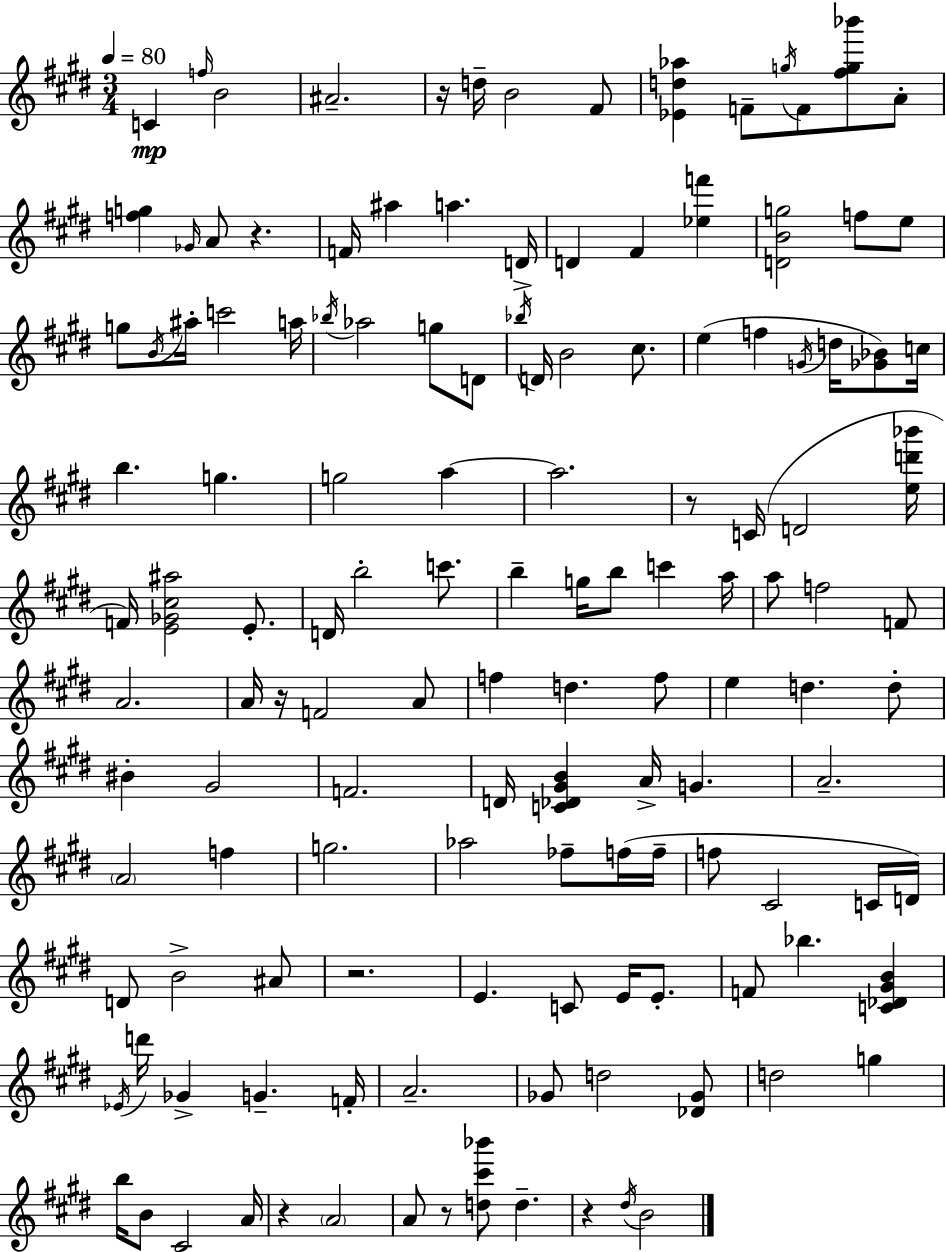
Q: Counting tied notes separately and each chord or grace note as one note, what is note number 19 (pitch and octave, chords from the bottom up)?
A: A5